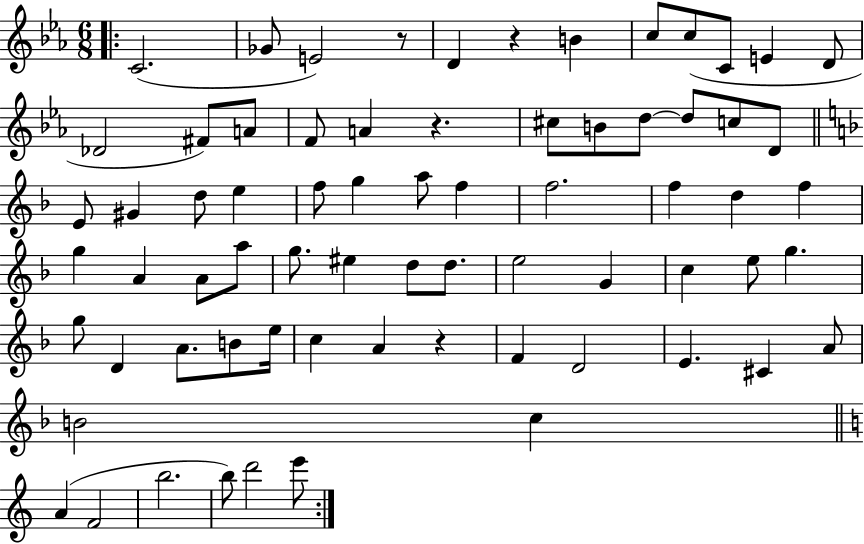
C4/h. Gb4/e E4/h R/e D4/q R/q B4/q C5/e C5/e C4/e E4/q D4/e Db4/h F#4/e A4/e F4/e A4/q R/q. C#5/e B4/e D5/e D5/e C5/e D4/e E4/e G#4/q D5/e E5/q F5/e G5/q A5/e F5/q F5/h. F5/q D5/q F5/q G5/q A4/q A4/e A5/e G5/e. E#5/q D5/e D5/e. E5/h G4/q C5/q E5/e G5/q. G5/e D4/q A4/e. B4/e E5/s C5/q A4/q R/q F4/q D4/h E4/q. C#4/q A4/e B4/h C5/q A4/q F4/h B5/h. B5/e D6/h E6/e